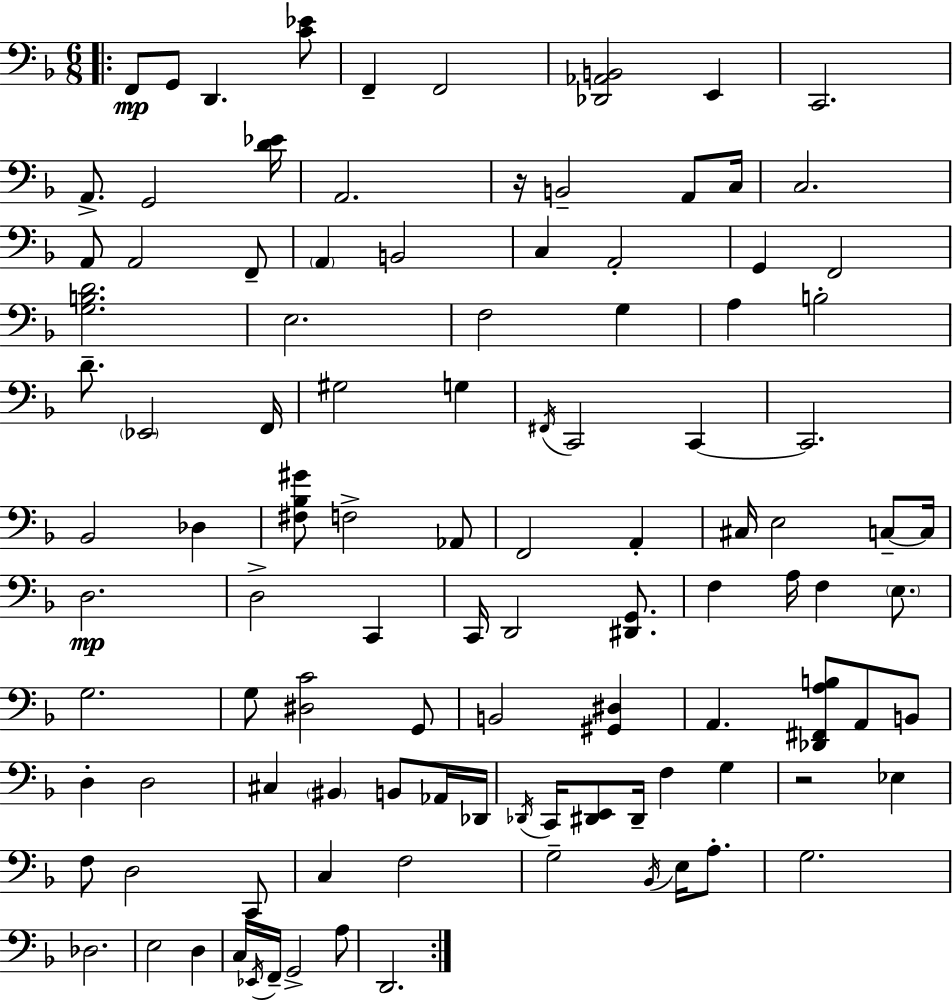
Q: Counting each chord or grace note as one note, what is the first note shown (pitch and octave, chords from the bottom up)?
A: F2